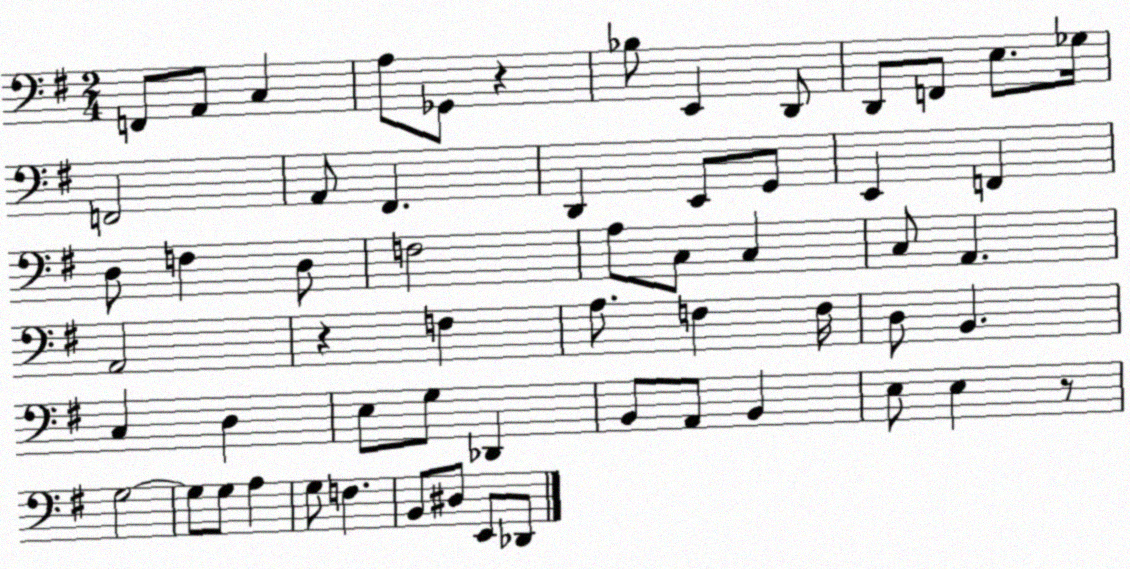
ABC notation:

X:1
T:
M:2/4
L:1/8
K:G clef=bass
=F,, A,, C,2 | A, _G,, z2 | _B, E,,2 D,, | D,, =F,, E,3/2 _G,/2 |
=F,,4 | A,, F,,3 | D,,2 E,, G,, | E,,2 =F,,2 |
D, =F,2 D, | =F,4 | A, C, C,2 | C, A,,3 |
A,,4 | z2 =F,2 | A,3/2 =F,2 =F,/2 | D, B,,3 |
C,2 D,2 | E, G, _D,,2 | B,, A,, B,,2 | E, E,2 z |
G,4- | G, G, A,2 | G, =F,3 | B,, ^D, E,, _D,, |]